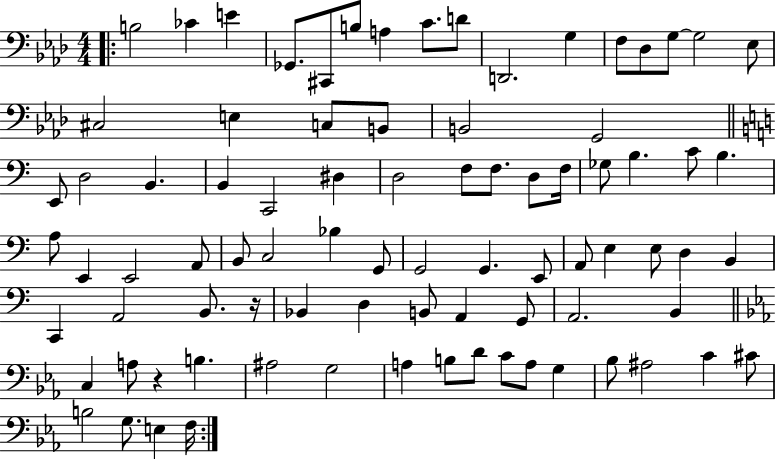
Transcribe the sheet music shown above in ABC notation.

X:1
T:
M:4/4
L:1/8
K:Ab clef=bass
|: =B,4 _C2 =E2 | _G,,3/2 ^C,, =B, =A,2 =C3/2 =D | =D,,6 G,2 | F, D, G,- G,4 E, |
^C,4 =E,2 =C, =B,, | =B,,4 G,,4 ||
K:C clef=bass
E,, D,4 B,,3 | B,,2 C,,4 ^D,2 | D,4 F, F,3/2 D, F,/2 | _G, B,3 C B,3 |
A, E,,2 E,,4 A,, | B,, C,4 _B,2 G,, | G,,4 G,,3 E,, | A,, E,2 E, D,2 B,,2 |
C,,2 A,,4 B,,3/2 z/2 | _B,,2 D,2 =B,, A,,2 G,, | A,,6 B,,2 ||
K:Eb clef=bass
C,2 =A, z2 =B,3 | ^A,4 G,4 | =A,2 =B, D C =A, G,2 | B, ^A,4 C2 ^C |
=B,4 G,3/2 =E,2 F,/2 :|